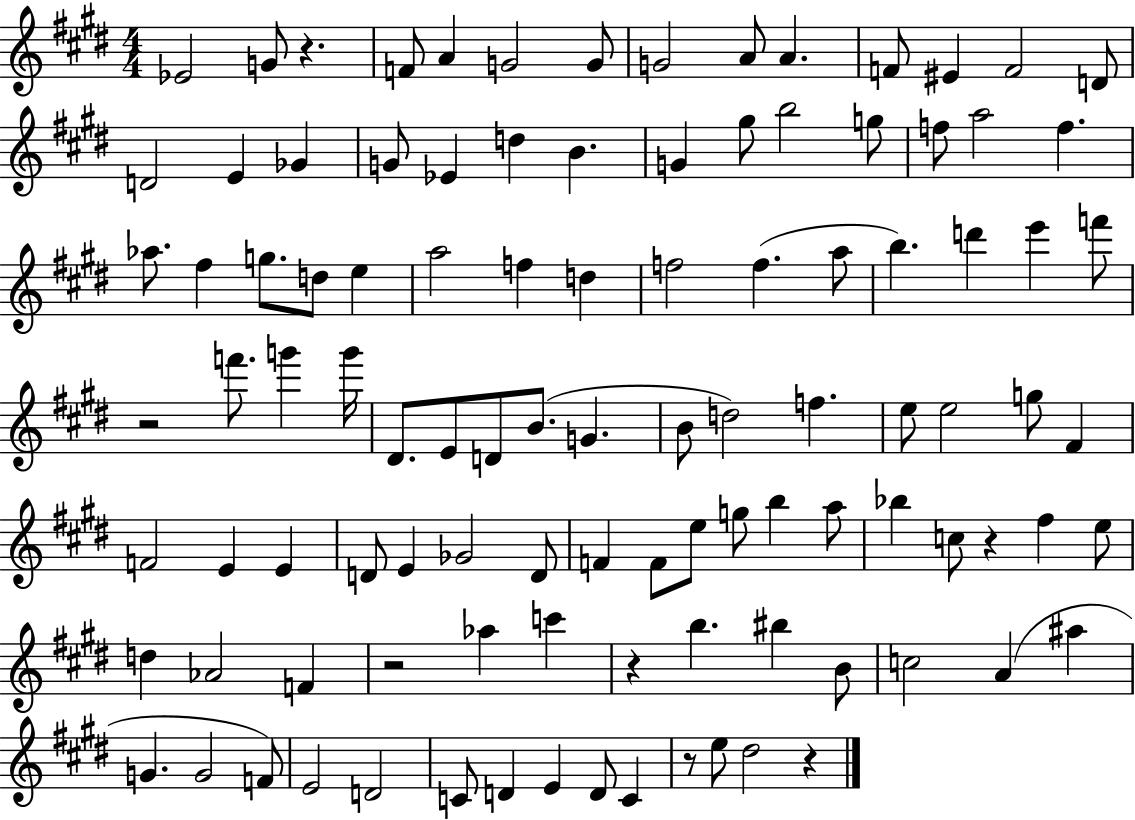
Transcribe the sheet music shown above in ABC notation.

X:1
T:
M:4/4
L:1/8
K:E
_E4 =G z3 | =F A2 =G4 =G | =G4 A A3 | =F ^E2 =F4 =D |
=D4 E2 _G2 | =G _E2 =d2 B3 | =G2 ^g b4 =g | =f a4 =f3 |
_a3/2 f2 =g3/2 =d e2 | a4 =f2 =d2 | =f4 (=f3 a | b3) =d'2 e'2 =f' |
z4 =f'3/2 =g'2 =g'/2 | D3/2 E =D (B3/2 =G3 | B =d4) =f3 | e e4 =g F2 |
=F4 E2 E2 | =D E2 _G4 =D | =F2 =F e =g b2 a | _b2 =c z2 f2 e |
=d2 _A4 =F2 | z4 _a2 =c'2 | z2 b3 ^b2 =B | =c4 (A2 ^a2 |
=G3 =G4 =F) | E4 =D4 | =C =D2 E2 =D =C2 | z e d4 z2 |]